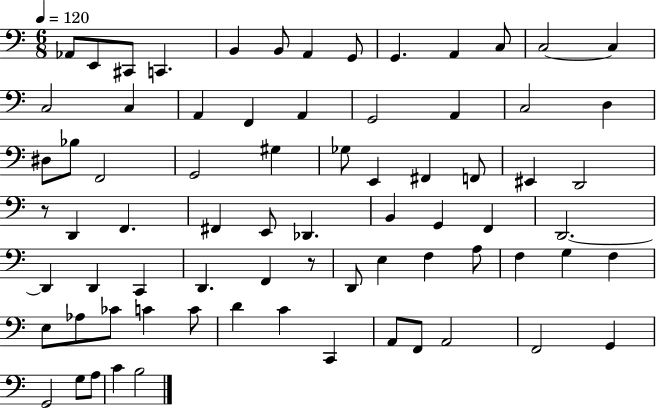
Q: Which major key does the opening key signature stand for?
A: C major